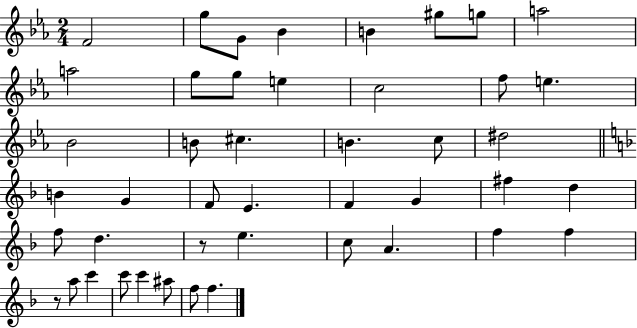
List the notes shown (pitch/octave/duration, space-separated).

F4/h G5/e G4/e Bb4/q B4/q G#5/e G5/e A5/h A5/h G5/e G5/e E5/q C5/h F5/e E5/q. Bb4/h B4/e C#5/q. B4/q. C5/e D#5/h B4/q G4/q F4/e E4/q. F4/q G4/q F#5/q D5/q F5/e D5/q. R/e E5/q. C5/e A4/q. F5/q F5/q R/e A5/e C6/q C6/e C6/q A#5/e F5/e F5/q.